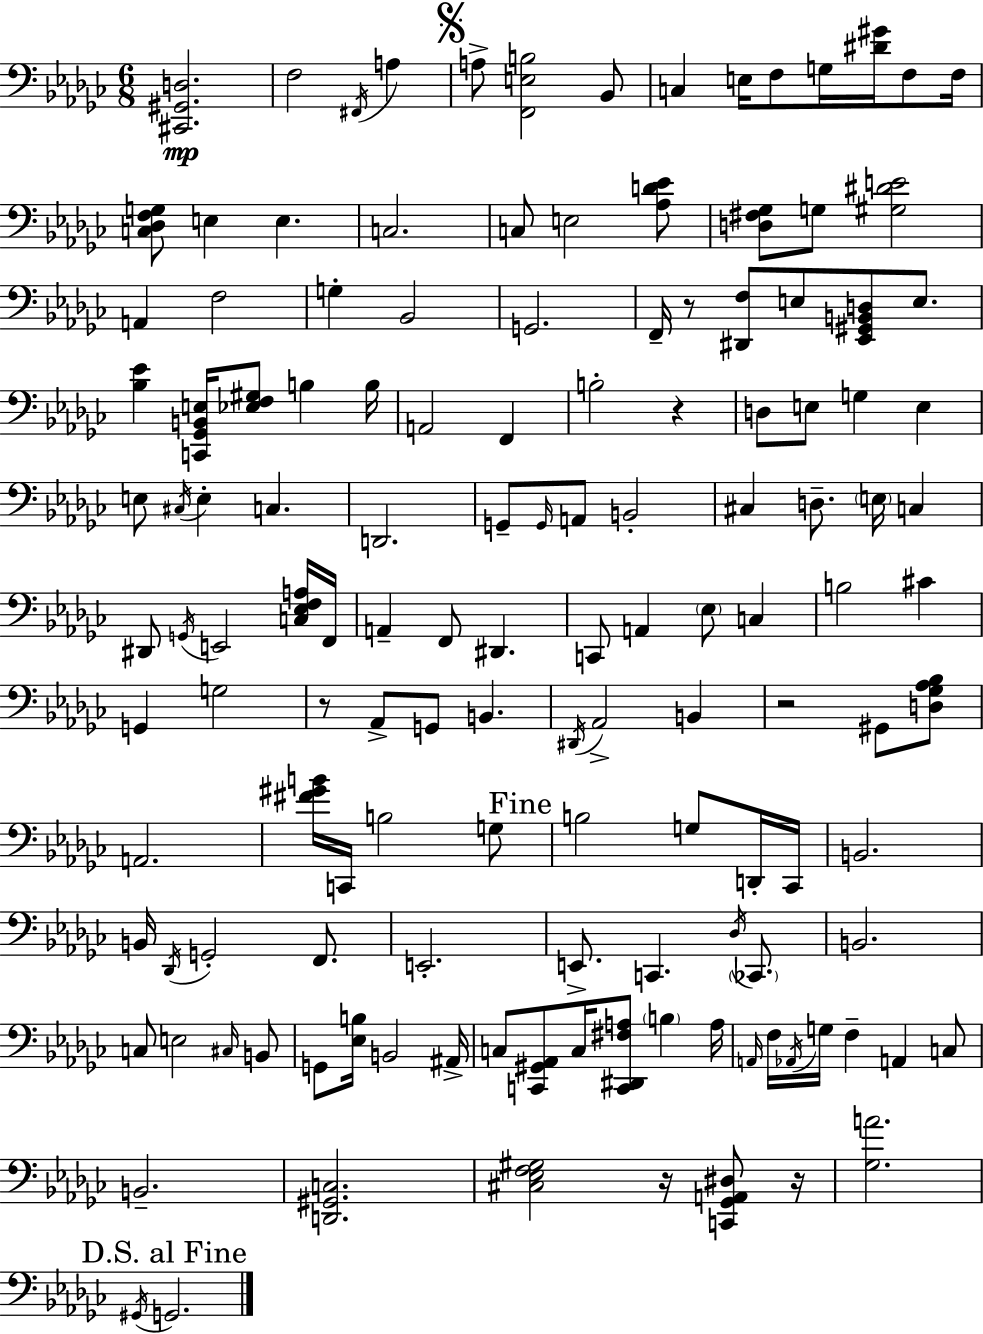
{
  \clef bass
  \numericTimeSignature
  \time 6/8
  \key ees \minor
  <cis, gis, d>2.\mp | f2 \acciaccatura { fis,16 } a4 | \mark \markup { \musicglyph "scripts.segno" } a8-> <f, e b>2 bes,8 | c4 e16 f8 g16 <dis' gis'>16 f8 f16 | \break <c des f g>8 e4 e4. | c2. | c8 e2 <aes d' ees'>8 | <d fis ges>8 g8 <gis dis' e'>2 | \break a,4 f2 | g4-. bes,2 | g,2. | f,16-- r8 <dis, f>8 e8 <ees, gis, b, d>8 e8. | \break <bes ees'>4 <c, ges, b, e>16 <ees f gis>8 b4 b16 | a,2 f,4 | b2-. r4 | d8 e8 g4 e4 | \break e8 \acciaccatura { cis16 } e4-. c4. | d,2. | g,8-- \grace { g,16 } a,8 b,2-. | cis4 d8.-- \parenthesize e16 c4 | \break dis,8 \acciaccatura { g,16 } e,2 <c ees f a>16 f,16 | a,4-- f,8 dis,4. | c,8 a,4 \parenthesize ees8 c4 | b2 cis'4 | \break g,4 g2 | r8 aes,8-> g,8 b,4. | \acciaccatura { dis,16 } aes,2-> b,4 | r2 gis,8 <d ges aes bes>8 | \break a,2. | <fis' gis' b'>16 c,16 b2 g8 | \once \override Score.RehearsalMark.break-visibility = #begin-of-line-invisible \once \override Score.RehearsalMark.self-alignment-X = #RIGHT \mark "Fine" b2 g8 d,16-. ces,16 | b,2. | \break b,16 \acciaccatura { des,16 } g,2-. f,8. | e,2.-. | e,8.-> c,4. \acciaccatura { des16 } \parenthesize ces,8. | b,2. | \break c8 e2 \grace { cis16 } b,8 | g,8 <ees b>16 b,2 ais,16-> | c8 <c, gis, aes,>8 c16 <c, dis, fis a>8 \parenthesize b4 a16 | \grace { a,16 } f16 \acciaccatura { aes,16 } g16 f4-- a,4 c8 | \break b,2.-- | <d, gis, c>2. | <cis ees f gis>2 r16 <c, ges, a, dis>8 r16 | <ges a'>2. | \break \acciaccatura { gis,16 } g,2. | \once \override Score.RehearsalMark.break-visibility = #begin-of-line-invisible \once \override Score.RehearsalMark.self-alignment-X = #RIGHT \mark "D.S. al Fine" \bar "|."
}